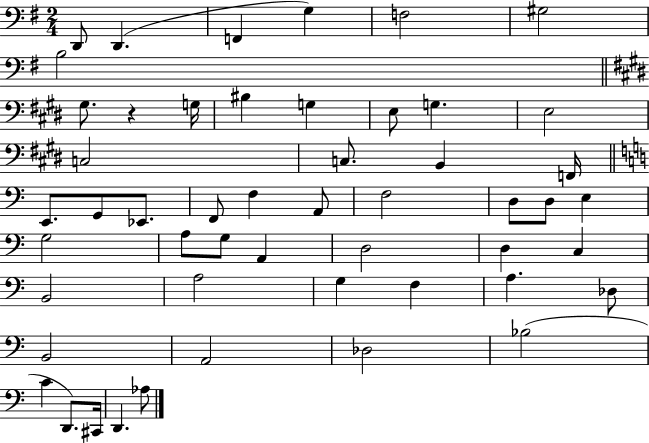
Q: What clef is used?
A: bass